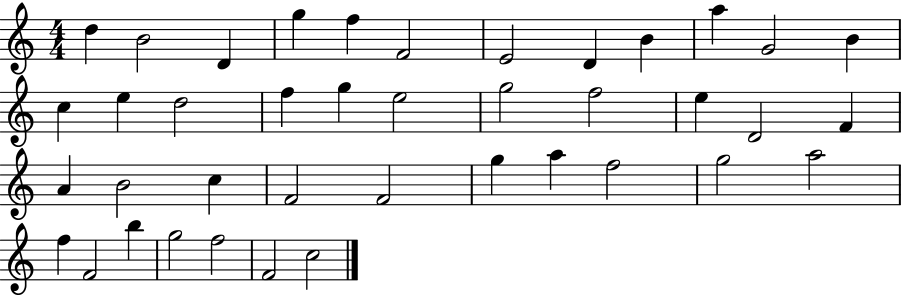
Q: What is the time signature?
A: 4/4